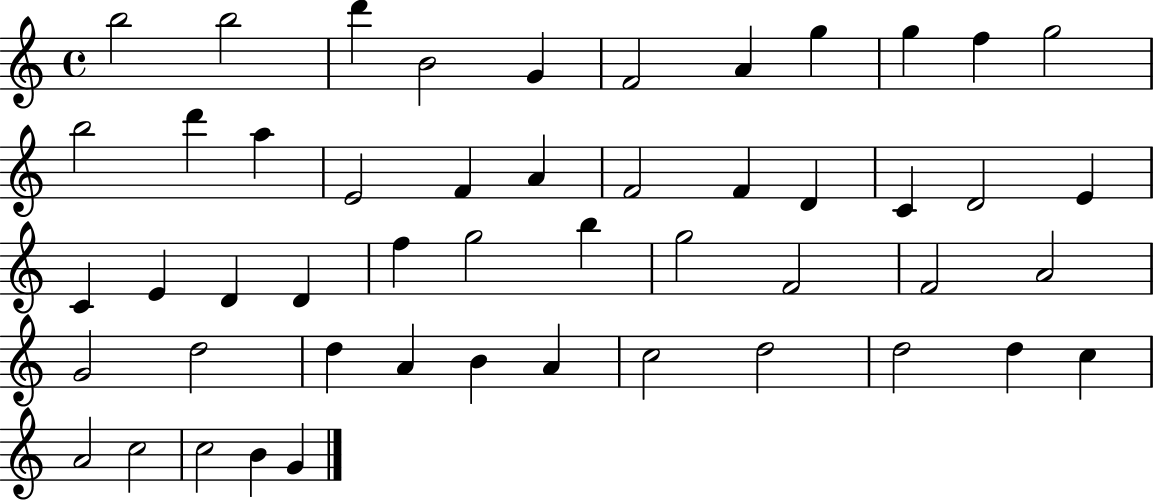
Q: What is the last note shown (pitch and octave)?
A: G4